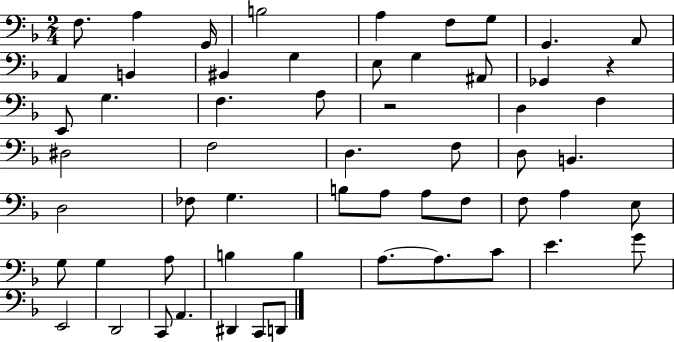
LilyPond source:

{
  \clef bass
  \numericTimeSignature
  \time 2/4
  \key f \major
  f8. a4 g,16 | b2 | a4 f8 g8 | g,4. a,8 | \break a,4 b,4 | bis,4 g4 | e8 g4 ais,8 | ges,4 r4 | \break e,8 g4. | f4. a8 | r2 | d4 f4 | \break dis2 | f2 | d4. f8 | d8 b,4. | \break d2 | fes8 g4. | b8 a8 a8 f8 | f8 a4 e8 | \break g8 g4 a8 | b4 b4 | a8.~ a8. c'8 | e'4. g'8 | \break e,2 | d,2 | c,8 a,4. | dis,4 c,8 d,8 | \break \bar "|."
}